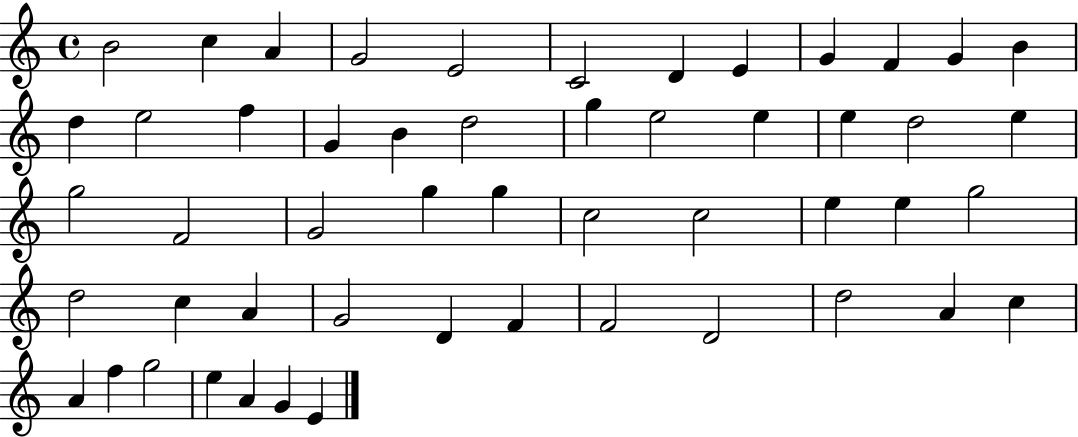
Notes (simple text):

B4/h C5/q A4/q G4/h E4/h C4/h D4/q E4/q G4/q F4/q G4/q B4/q D5/q E5/h F5/q G4/q B4/q D5/h G5/q E5/h E5/q E5/q D5/h E5/q G5/h F4/h G4/h G5/q G5/q C5/h C5/h E5/q E5/q G5/h D5/h C5/q A4/q G4/h D4/q F4/q F4/h D4/h D5/h A4/q C5/q A4/q F5/q G5/h E5/q A4/q G4/q E4/q